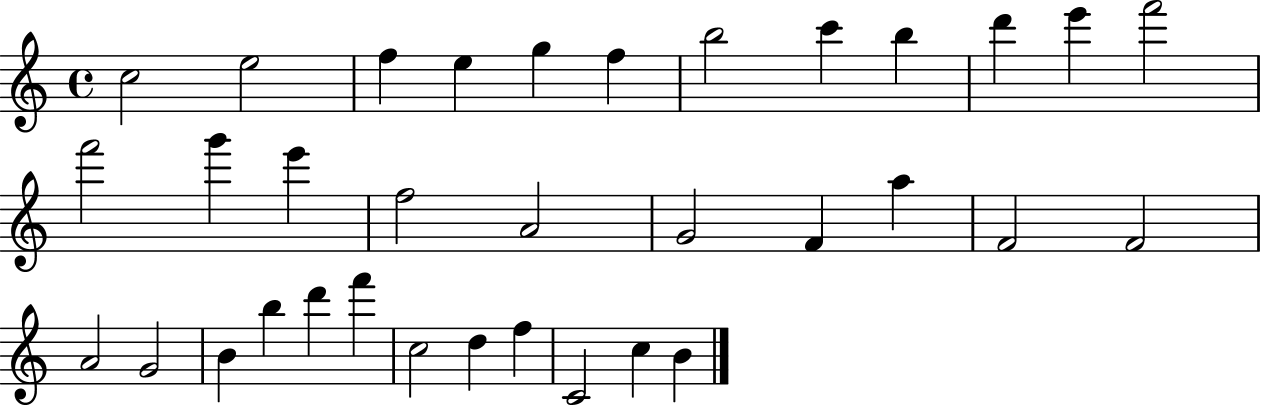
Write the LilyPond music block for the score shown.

{
  \clef treble
  \time 4/4
  \defaultTimeSignature
  \key c \major
  c''2 e''2 | f''4 e''4 g''4 f''4 | b''2 c'''4 b''4 | d'''4 e'''4 f'''2 | \break f'''2 g'''4 e'''4 | f''2 a'2 | g'2 f'4 a''4 | f'2 f'2 | \break a'2 g'2 | b'4 b''4 d'''4 f'''4 | c''2 d''4 f''4 | c'2 c''4 b'4 | \break \bar "|."
}